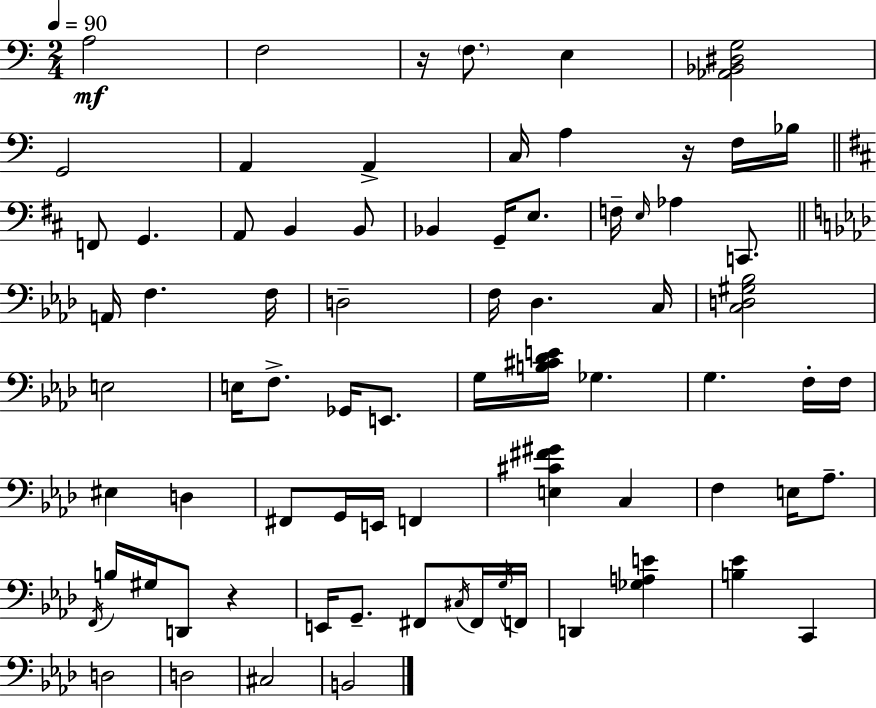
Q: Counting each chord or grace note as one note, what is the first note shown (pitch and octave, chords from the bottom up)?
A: A3